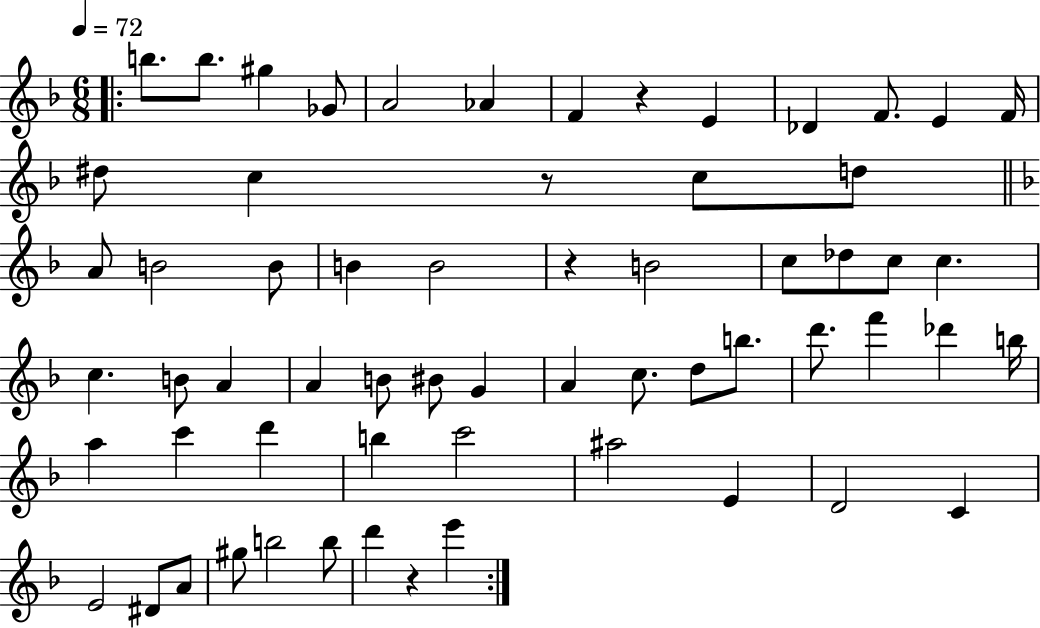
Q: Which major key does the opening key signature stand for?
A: F major